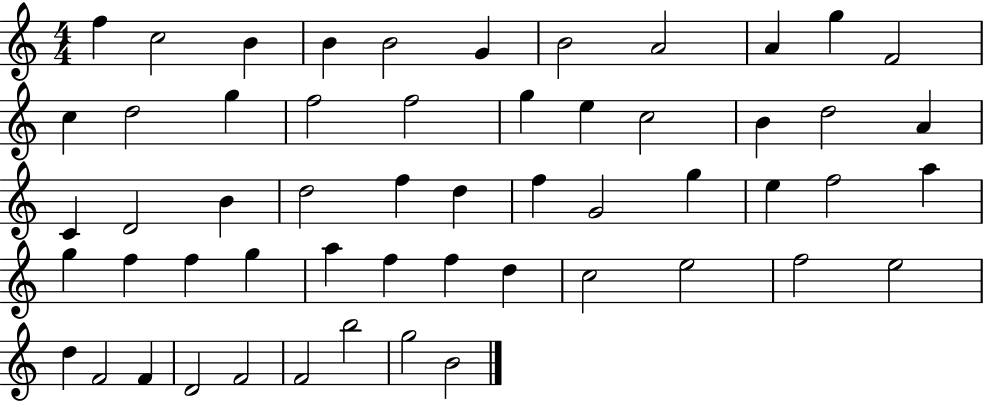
X:1
T:
M:4/4
L:1/8
K:C
f2 c4 B2 | B2 B4 G2 | B4 A4 | A2 g2 F4 |
c2 d4 g2 | f4 f4 | g2 e2 c4 | B2 d4 A2 |
C2 D4 B2 | d4 f2 d2 | f2 G4 g2 | e2 f4 a2 |
g2 f2 f2 g2 | a2 f2 f2 d2 | c4 e4 | f4 e4 |
d2 F4 F2 | D4 F4 | F4 b4 | g4 B4 |]